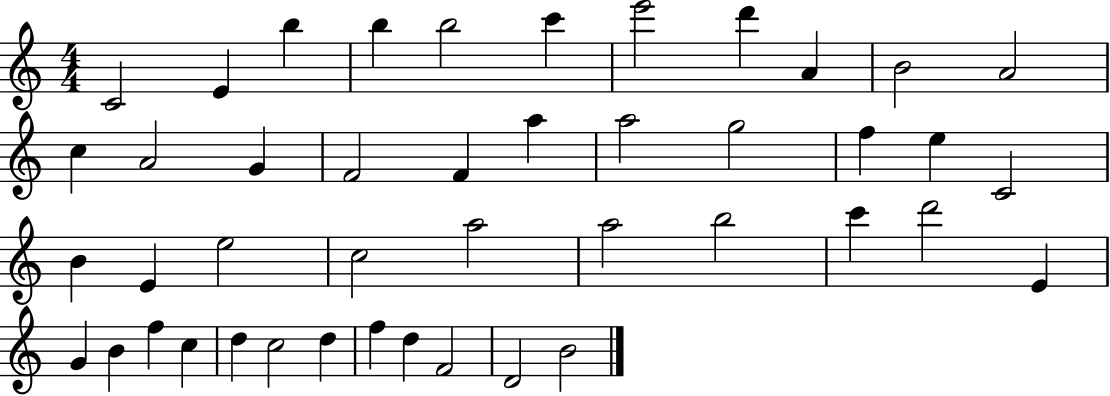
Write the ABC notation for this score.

X:1
T:
M:4/4
L:1/8
K:C
C4 E2 b2 | b2 b4 c'2 | e'4 d'2 A2 | B4 A4 |
c2 A4 G2 | F4 F2 a2 | a4 g4 | f2 e2 C4 |
B2 E2 e4 | c4 a4 | a4 b4 | c'2 d'4 E2 |
G2 B2 f2 c2 | d2 c4 d2 | f2 d2 F4 | D4 B4 |]